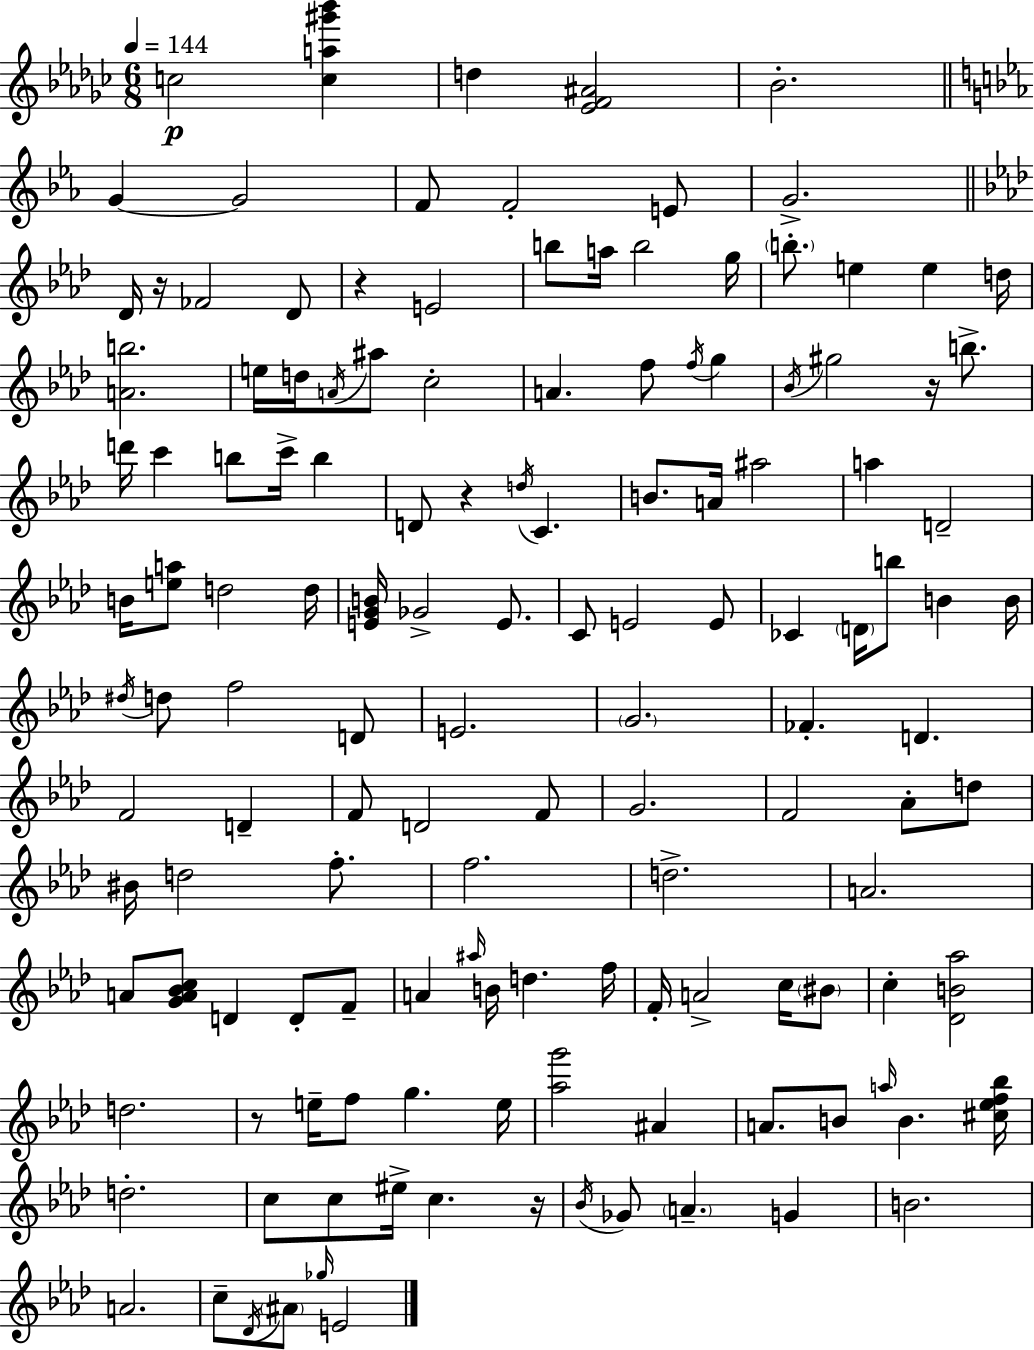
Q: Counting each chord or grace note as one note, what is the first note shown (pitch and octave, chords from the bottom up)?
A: C5